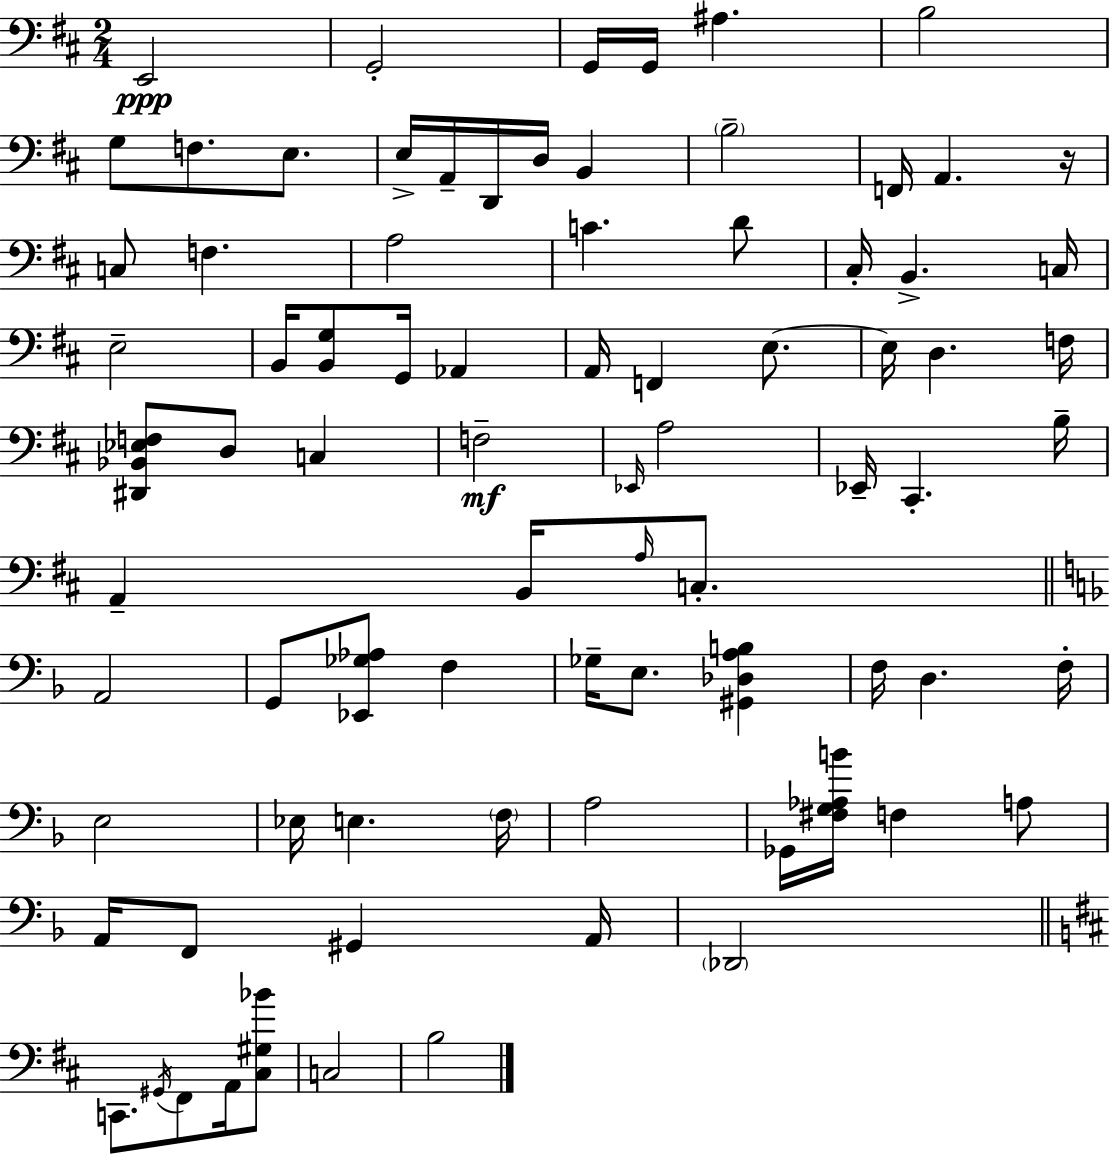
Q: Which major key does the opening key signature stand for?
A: D major